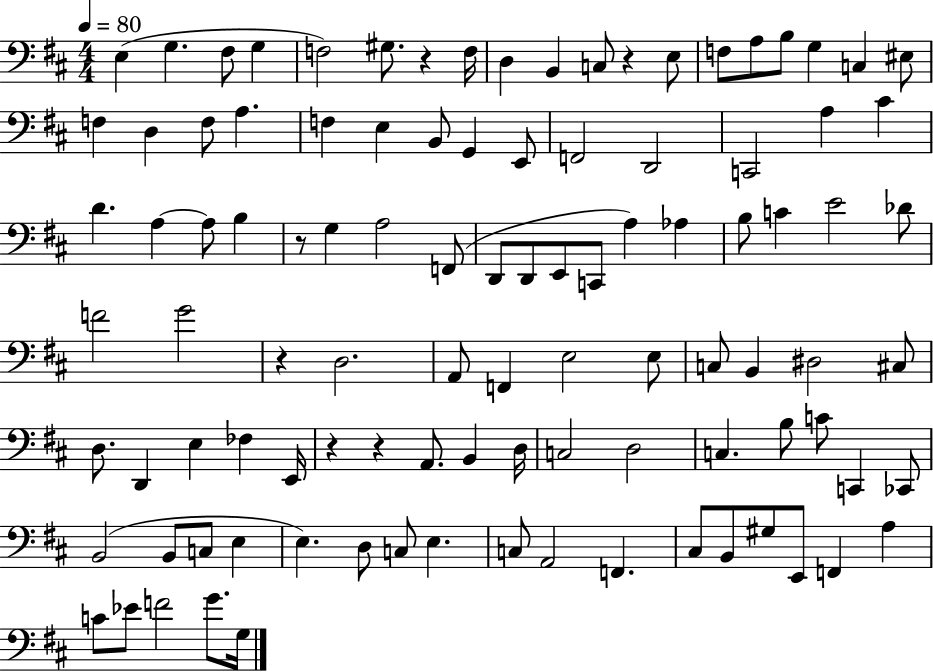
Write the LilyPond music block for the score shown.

{
  \clef bass
  \numericTimeSignature
  \time 4/4
  \key d \major
  \tempo 4 = 80
  e4( g4. fis8 g4 | f2) gis8. r4 f16 | d4 b,4 c8 r4 e8 | f8 a8 b8 g4 c4 eis8 | \break f4 d4 f8 a4. | f4 e4 b,8 g,4 e,8 | f,2 d,2 | c,2 a4 cis'4 | \break d'4. a4~ a8 b4 | r8 g4 a2 f,8( | d,8 d,8 e,8 c,8 a4) aes4 | b8 c'4 e'2 des'8 | \break f'2 g'2 | r4 d2. | a,8 f,4 e2 e8 | c8 b,4 dis2 cis8 | \break d8. d,4 e4 fes4 e,16 | r4 r4 a,8. b,4 d16 | c2 d2 | c4. b8 c'8 c,4 ces,8 | \break b,2( b,8 c8 e4 | e4.) d8 c8 e4. | c8 a,2 f,4. | cis8 b,8 gis8 e,8 f,4 a4 | \break c'8 ees'8 f'2 g'8. g16 | \bar "|."
}